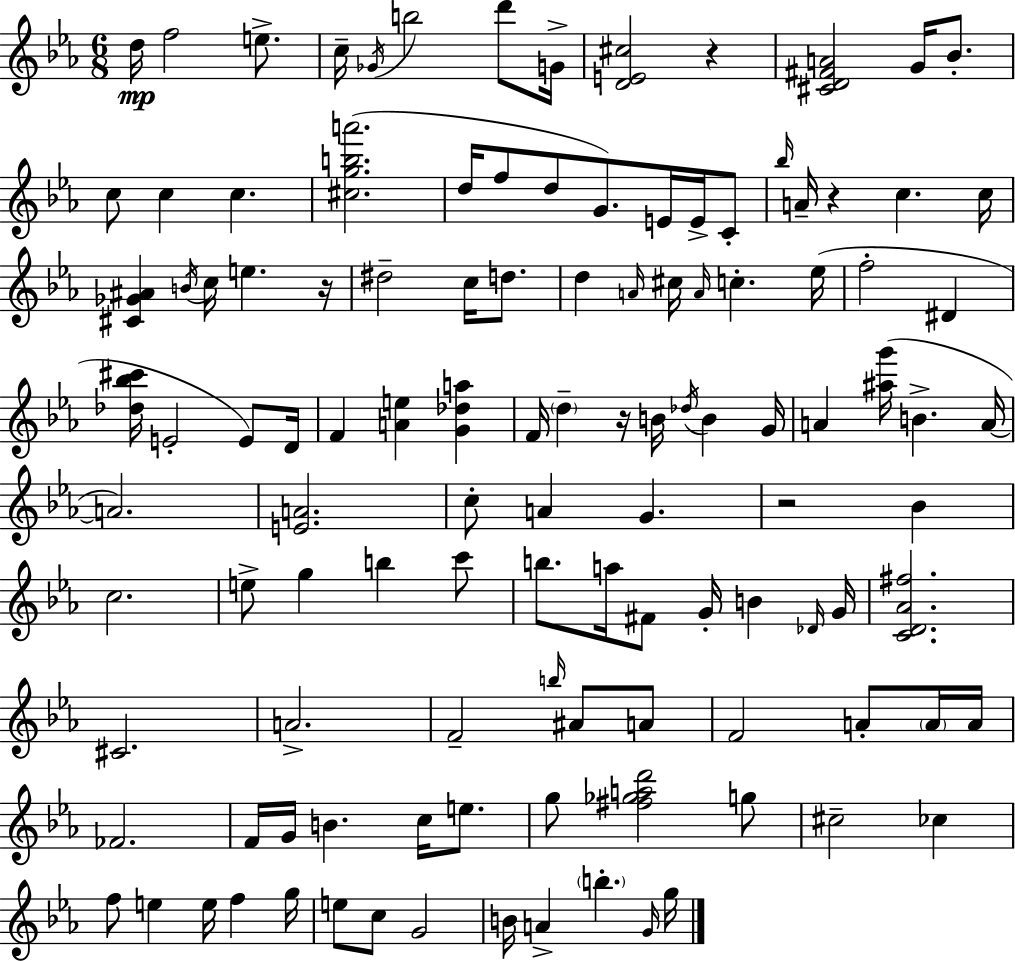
D5/s F5/h E5/e. C5/s {Gb4/s} B5/h D6/e G4/s [D4,E4,C#5]/h R/q [C#4,D4,F#4,A4]/h G4/s Bb4/e. C5/e C5/q C5/q. [C#5,G5,B5,A6]/h. D5/s F5/e D5/e G4/e. E4/s E4/s C4/e {Bb5/s} A4/s R/q C5/q. C5/s [C#4,Gb4,A#4]/q {B4/s} C5/s E5/q. R/s D#5/h C5/s D5/e. D5/q {A4/s} C#5/s {A4/s} C5/q. Eb5/s F5/h D#4/q [Db5,Bb5,C#6]/s E4/h E4/e D4/s F4/q [A4,E5]/q [G4,Db5,A5]/q F4/s D5/q R/s B4/s {Db5/s} B4/q G4/s A4/q [A#5,G6]/s B4/q. A4/s A4/h. [E4,A4]/h. C5/e A4/q G4/q. R/h Bb4/q C5/h. E5/e G5/q B5/q C6/e B5/e. A5/s F#4/e G4/s B4/q {Db4/s} G4/s [C4,D4,Ab4,F#5]/h. C#4/h. A4/h. F4/h {B5/s} A#4/e A4/e F4/h A4/e A4/s A4/s Fb4/h. F4/s G4/s B4/q. C5/s E5/e. G5/e [F#5,Gb5,A5,D6]/h G5/e C#5/h Cb5/q F5/e E5/q E5/s F5/q G5/s E5/e C5/e G4/h B4/s A4/q B5/q. {G4/s} G5/s